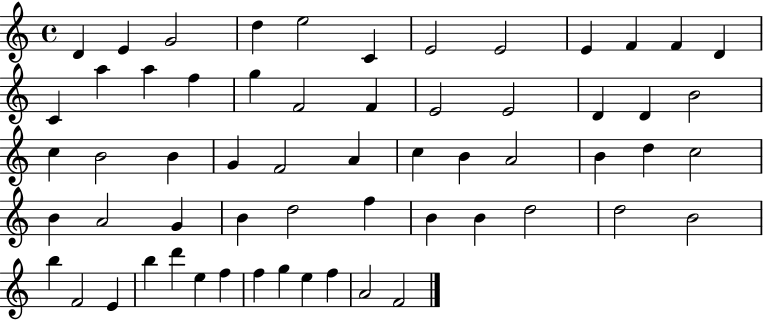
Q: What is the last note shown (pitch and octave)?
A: F4